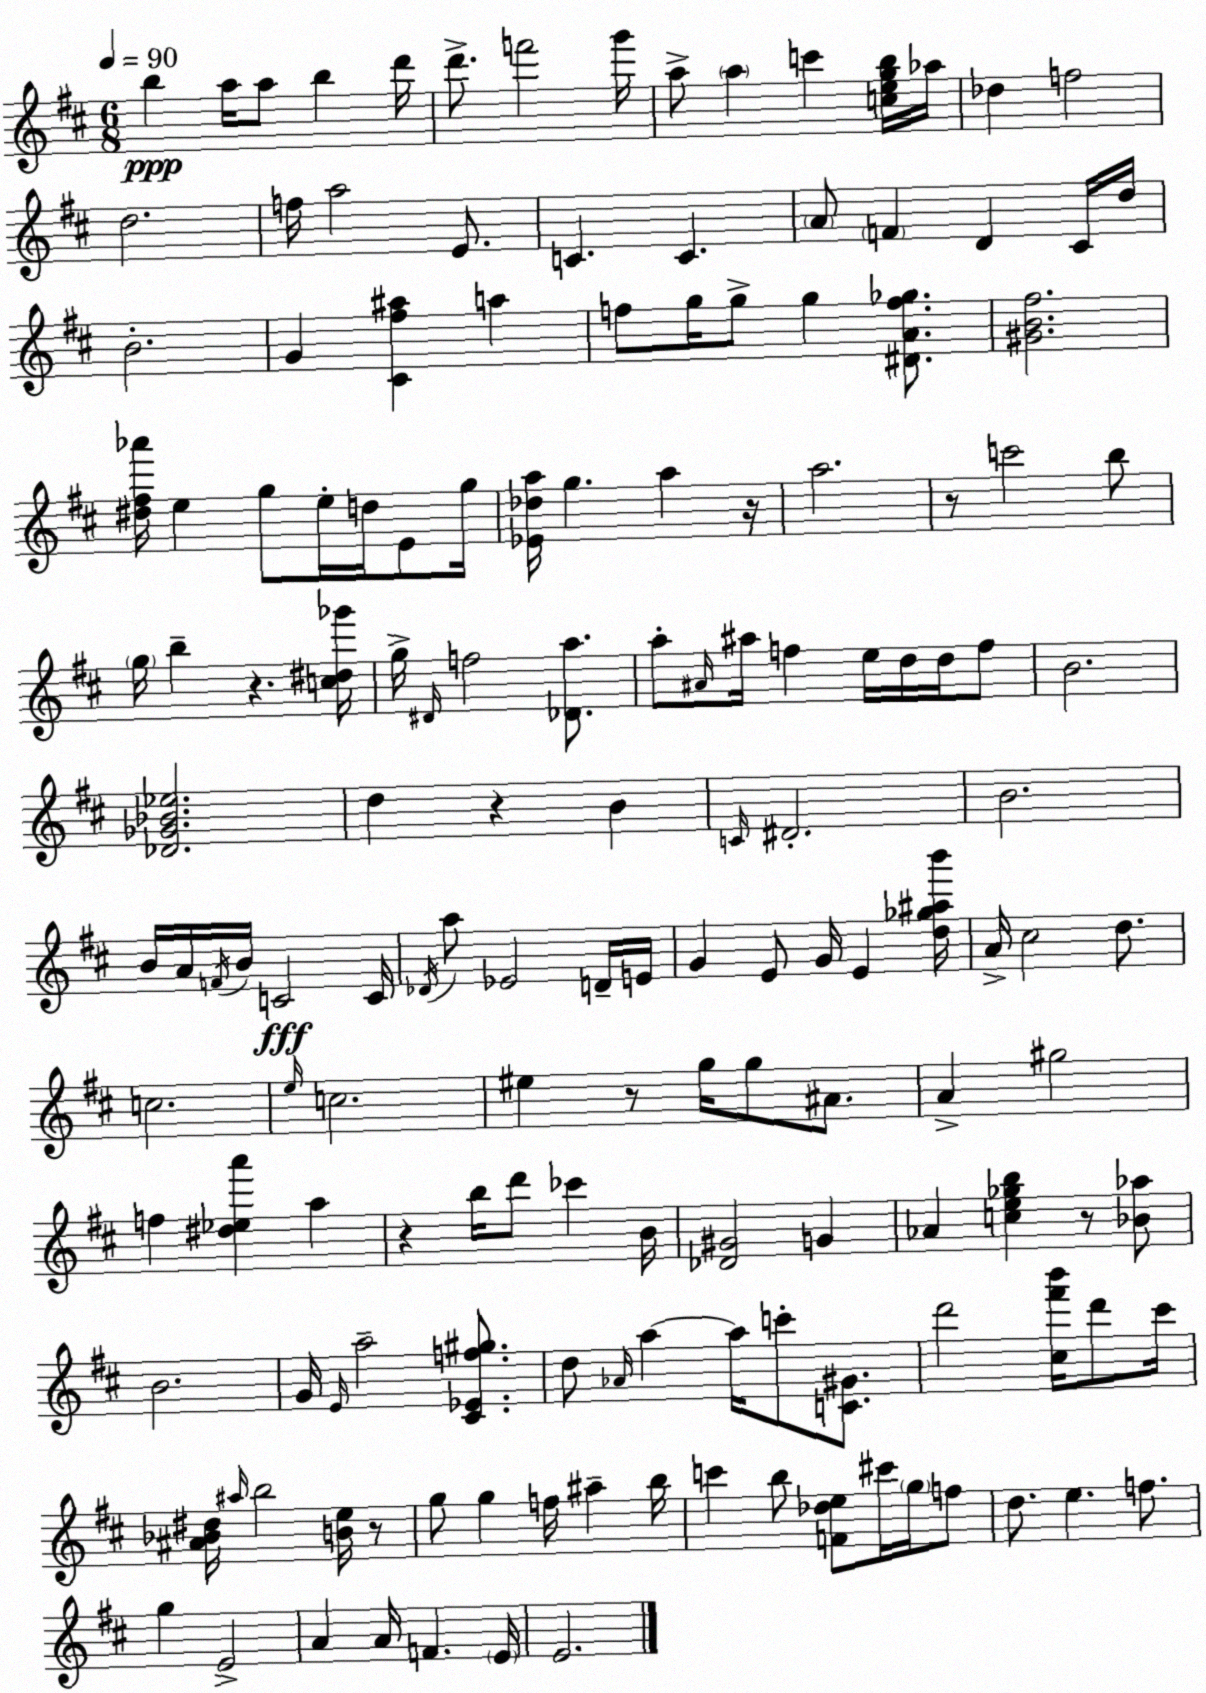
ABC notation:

X:1
T:
M:6/8
L:1/8
Q:1/4=90
K:D
!ppp!b2 a/2 a b2 d'/2 | !accent!d'3/2 =f'4 g'/2 | !accent!a a2 =c'2 [=cegb]/2 _a/2 | _d2 =f4 |
d6 | =f/2 a4 E3/2 | =C3 =C3 | A =F2 D2 C/2 d/2 |
.B6 | G2 [Cf^a]2 =a2 | =f g/2 !accent!g g2 [^DA=f_g]3/2 | [^GBf]6 |
[^df_a']/2 e2 g .e/2 =d/2 E g/2 | [_E_da]/2 g3 a2 z/2 | a6 | z =c'4 b |
g/2 !tenuto!b2 z3 [=c^d_g']/2 | !accent!g/2 {^D/2} =f4 [_Da]3/2 | .a {^A/2} ^a/2 =f2 e/2 d/2 d/2 =f | B6 |
[_D_G_B_e]6 | d2 z2 B2 | {=C/2} .^D6 | B6 |
B/2 A/2 {/=F/2} B/2 !fff!=C4 =C/2 | {/_D/2} a _E4 !tenuto!=D/2 =E/2 | G2 E G/2 E2 [d_g^ab']/2 | !accent!A/2 c4 d3/2 |
=c6 | {e/2} =c6 | ^e2 z g/2 g ^A3/2 | !accent!A2 ^g4 |
=f2 [^d_ea']2 a2 | z2 b/2 d' _c'2 B/2 | [_D^G]4 =G2 | _A2 [=ce_gb]2 z [_B_a] |
B6 | G/2 {E/2} !tenuto!a4 [C_E=f^g]3/2 | d {_A/2} =a2- =a/2 .=c' [=C^G]3/2 | d'4 [cf'b']/2 d' c'/2 |
[^A_B^d]/2 {^a/2} =b4 [=Be]/2 z | g g2 =f/2 !tenuto!^a2 b/2 | =c'2 b [=F_de] ^c'/2 g/2 =f | d3/2 e3 =f3/2 |
g2 !accent!E4 | A2 A/2 =F3 E/2 | E6 |]